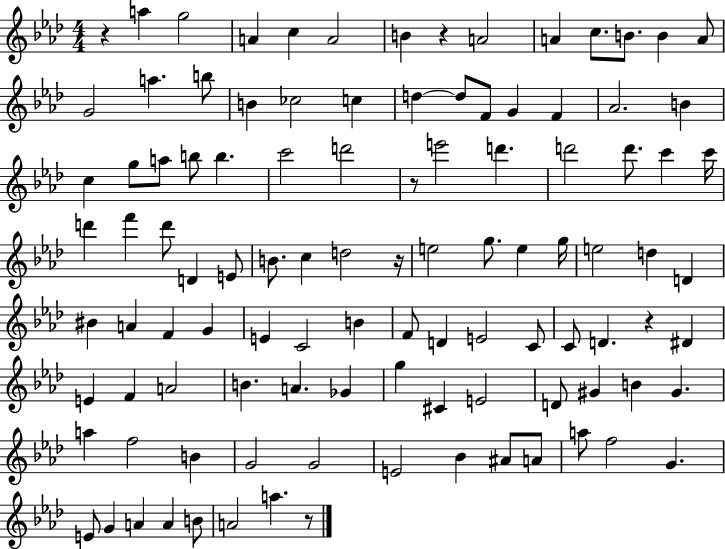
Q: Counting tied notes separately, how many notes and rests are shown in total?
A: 105